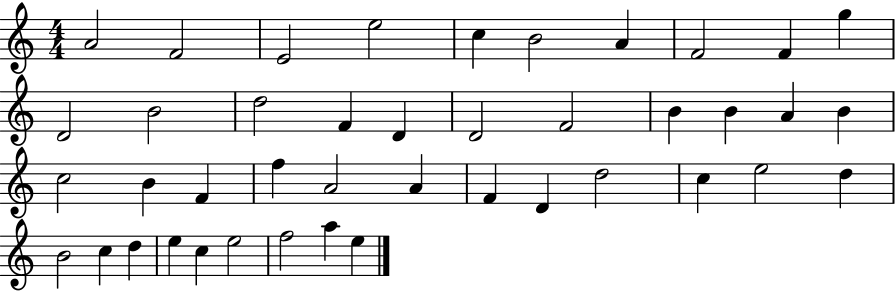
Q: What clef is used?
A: treble